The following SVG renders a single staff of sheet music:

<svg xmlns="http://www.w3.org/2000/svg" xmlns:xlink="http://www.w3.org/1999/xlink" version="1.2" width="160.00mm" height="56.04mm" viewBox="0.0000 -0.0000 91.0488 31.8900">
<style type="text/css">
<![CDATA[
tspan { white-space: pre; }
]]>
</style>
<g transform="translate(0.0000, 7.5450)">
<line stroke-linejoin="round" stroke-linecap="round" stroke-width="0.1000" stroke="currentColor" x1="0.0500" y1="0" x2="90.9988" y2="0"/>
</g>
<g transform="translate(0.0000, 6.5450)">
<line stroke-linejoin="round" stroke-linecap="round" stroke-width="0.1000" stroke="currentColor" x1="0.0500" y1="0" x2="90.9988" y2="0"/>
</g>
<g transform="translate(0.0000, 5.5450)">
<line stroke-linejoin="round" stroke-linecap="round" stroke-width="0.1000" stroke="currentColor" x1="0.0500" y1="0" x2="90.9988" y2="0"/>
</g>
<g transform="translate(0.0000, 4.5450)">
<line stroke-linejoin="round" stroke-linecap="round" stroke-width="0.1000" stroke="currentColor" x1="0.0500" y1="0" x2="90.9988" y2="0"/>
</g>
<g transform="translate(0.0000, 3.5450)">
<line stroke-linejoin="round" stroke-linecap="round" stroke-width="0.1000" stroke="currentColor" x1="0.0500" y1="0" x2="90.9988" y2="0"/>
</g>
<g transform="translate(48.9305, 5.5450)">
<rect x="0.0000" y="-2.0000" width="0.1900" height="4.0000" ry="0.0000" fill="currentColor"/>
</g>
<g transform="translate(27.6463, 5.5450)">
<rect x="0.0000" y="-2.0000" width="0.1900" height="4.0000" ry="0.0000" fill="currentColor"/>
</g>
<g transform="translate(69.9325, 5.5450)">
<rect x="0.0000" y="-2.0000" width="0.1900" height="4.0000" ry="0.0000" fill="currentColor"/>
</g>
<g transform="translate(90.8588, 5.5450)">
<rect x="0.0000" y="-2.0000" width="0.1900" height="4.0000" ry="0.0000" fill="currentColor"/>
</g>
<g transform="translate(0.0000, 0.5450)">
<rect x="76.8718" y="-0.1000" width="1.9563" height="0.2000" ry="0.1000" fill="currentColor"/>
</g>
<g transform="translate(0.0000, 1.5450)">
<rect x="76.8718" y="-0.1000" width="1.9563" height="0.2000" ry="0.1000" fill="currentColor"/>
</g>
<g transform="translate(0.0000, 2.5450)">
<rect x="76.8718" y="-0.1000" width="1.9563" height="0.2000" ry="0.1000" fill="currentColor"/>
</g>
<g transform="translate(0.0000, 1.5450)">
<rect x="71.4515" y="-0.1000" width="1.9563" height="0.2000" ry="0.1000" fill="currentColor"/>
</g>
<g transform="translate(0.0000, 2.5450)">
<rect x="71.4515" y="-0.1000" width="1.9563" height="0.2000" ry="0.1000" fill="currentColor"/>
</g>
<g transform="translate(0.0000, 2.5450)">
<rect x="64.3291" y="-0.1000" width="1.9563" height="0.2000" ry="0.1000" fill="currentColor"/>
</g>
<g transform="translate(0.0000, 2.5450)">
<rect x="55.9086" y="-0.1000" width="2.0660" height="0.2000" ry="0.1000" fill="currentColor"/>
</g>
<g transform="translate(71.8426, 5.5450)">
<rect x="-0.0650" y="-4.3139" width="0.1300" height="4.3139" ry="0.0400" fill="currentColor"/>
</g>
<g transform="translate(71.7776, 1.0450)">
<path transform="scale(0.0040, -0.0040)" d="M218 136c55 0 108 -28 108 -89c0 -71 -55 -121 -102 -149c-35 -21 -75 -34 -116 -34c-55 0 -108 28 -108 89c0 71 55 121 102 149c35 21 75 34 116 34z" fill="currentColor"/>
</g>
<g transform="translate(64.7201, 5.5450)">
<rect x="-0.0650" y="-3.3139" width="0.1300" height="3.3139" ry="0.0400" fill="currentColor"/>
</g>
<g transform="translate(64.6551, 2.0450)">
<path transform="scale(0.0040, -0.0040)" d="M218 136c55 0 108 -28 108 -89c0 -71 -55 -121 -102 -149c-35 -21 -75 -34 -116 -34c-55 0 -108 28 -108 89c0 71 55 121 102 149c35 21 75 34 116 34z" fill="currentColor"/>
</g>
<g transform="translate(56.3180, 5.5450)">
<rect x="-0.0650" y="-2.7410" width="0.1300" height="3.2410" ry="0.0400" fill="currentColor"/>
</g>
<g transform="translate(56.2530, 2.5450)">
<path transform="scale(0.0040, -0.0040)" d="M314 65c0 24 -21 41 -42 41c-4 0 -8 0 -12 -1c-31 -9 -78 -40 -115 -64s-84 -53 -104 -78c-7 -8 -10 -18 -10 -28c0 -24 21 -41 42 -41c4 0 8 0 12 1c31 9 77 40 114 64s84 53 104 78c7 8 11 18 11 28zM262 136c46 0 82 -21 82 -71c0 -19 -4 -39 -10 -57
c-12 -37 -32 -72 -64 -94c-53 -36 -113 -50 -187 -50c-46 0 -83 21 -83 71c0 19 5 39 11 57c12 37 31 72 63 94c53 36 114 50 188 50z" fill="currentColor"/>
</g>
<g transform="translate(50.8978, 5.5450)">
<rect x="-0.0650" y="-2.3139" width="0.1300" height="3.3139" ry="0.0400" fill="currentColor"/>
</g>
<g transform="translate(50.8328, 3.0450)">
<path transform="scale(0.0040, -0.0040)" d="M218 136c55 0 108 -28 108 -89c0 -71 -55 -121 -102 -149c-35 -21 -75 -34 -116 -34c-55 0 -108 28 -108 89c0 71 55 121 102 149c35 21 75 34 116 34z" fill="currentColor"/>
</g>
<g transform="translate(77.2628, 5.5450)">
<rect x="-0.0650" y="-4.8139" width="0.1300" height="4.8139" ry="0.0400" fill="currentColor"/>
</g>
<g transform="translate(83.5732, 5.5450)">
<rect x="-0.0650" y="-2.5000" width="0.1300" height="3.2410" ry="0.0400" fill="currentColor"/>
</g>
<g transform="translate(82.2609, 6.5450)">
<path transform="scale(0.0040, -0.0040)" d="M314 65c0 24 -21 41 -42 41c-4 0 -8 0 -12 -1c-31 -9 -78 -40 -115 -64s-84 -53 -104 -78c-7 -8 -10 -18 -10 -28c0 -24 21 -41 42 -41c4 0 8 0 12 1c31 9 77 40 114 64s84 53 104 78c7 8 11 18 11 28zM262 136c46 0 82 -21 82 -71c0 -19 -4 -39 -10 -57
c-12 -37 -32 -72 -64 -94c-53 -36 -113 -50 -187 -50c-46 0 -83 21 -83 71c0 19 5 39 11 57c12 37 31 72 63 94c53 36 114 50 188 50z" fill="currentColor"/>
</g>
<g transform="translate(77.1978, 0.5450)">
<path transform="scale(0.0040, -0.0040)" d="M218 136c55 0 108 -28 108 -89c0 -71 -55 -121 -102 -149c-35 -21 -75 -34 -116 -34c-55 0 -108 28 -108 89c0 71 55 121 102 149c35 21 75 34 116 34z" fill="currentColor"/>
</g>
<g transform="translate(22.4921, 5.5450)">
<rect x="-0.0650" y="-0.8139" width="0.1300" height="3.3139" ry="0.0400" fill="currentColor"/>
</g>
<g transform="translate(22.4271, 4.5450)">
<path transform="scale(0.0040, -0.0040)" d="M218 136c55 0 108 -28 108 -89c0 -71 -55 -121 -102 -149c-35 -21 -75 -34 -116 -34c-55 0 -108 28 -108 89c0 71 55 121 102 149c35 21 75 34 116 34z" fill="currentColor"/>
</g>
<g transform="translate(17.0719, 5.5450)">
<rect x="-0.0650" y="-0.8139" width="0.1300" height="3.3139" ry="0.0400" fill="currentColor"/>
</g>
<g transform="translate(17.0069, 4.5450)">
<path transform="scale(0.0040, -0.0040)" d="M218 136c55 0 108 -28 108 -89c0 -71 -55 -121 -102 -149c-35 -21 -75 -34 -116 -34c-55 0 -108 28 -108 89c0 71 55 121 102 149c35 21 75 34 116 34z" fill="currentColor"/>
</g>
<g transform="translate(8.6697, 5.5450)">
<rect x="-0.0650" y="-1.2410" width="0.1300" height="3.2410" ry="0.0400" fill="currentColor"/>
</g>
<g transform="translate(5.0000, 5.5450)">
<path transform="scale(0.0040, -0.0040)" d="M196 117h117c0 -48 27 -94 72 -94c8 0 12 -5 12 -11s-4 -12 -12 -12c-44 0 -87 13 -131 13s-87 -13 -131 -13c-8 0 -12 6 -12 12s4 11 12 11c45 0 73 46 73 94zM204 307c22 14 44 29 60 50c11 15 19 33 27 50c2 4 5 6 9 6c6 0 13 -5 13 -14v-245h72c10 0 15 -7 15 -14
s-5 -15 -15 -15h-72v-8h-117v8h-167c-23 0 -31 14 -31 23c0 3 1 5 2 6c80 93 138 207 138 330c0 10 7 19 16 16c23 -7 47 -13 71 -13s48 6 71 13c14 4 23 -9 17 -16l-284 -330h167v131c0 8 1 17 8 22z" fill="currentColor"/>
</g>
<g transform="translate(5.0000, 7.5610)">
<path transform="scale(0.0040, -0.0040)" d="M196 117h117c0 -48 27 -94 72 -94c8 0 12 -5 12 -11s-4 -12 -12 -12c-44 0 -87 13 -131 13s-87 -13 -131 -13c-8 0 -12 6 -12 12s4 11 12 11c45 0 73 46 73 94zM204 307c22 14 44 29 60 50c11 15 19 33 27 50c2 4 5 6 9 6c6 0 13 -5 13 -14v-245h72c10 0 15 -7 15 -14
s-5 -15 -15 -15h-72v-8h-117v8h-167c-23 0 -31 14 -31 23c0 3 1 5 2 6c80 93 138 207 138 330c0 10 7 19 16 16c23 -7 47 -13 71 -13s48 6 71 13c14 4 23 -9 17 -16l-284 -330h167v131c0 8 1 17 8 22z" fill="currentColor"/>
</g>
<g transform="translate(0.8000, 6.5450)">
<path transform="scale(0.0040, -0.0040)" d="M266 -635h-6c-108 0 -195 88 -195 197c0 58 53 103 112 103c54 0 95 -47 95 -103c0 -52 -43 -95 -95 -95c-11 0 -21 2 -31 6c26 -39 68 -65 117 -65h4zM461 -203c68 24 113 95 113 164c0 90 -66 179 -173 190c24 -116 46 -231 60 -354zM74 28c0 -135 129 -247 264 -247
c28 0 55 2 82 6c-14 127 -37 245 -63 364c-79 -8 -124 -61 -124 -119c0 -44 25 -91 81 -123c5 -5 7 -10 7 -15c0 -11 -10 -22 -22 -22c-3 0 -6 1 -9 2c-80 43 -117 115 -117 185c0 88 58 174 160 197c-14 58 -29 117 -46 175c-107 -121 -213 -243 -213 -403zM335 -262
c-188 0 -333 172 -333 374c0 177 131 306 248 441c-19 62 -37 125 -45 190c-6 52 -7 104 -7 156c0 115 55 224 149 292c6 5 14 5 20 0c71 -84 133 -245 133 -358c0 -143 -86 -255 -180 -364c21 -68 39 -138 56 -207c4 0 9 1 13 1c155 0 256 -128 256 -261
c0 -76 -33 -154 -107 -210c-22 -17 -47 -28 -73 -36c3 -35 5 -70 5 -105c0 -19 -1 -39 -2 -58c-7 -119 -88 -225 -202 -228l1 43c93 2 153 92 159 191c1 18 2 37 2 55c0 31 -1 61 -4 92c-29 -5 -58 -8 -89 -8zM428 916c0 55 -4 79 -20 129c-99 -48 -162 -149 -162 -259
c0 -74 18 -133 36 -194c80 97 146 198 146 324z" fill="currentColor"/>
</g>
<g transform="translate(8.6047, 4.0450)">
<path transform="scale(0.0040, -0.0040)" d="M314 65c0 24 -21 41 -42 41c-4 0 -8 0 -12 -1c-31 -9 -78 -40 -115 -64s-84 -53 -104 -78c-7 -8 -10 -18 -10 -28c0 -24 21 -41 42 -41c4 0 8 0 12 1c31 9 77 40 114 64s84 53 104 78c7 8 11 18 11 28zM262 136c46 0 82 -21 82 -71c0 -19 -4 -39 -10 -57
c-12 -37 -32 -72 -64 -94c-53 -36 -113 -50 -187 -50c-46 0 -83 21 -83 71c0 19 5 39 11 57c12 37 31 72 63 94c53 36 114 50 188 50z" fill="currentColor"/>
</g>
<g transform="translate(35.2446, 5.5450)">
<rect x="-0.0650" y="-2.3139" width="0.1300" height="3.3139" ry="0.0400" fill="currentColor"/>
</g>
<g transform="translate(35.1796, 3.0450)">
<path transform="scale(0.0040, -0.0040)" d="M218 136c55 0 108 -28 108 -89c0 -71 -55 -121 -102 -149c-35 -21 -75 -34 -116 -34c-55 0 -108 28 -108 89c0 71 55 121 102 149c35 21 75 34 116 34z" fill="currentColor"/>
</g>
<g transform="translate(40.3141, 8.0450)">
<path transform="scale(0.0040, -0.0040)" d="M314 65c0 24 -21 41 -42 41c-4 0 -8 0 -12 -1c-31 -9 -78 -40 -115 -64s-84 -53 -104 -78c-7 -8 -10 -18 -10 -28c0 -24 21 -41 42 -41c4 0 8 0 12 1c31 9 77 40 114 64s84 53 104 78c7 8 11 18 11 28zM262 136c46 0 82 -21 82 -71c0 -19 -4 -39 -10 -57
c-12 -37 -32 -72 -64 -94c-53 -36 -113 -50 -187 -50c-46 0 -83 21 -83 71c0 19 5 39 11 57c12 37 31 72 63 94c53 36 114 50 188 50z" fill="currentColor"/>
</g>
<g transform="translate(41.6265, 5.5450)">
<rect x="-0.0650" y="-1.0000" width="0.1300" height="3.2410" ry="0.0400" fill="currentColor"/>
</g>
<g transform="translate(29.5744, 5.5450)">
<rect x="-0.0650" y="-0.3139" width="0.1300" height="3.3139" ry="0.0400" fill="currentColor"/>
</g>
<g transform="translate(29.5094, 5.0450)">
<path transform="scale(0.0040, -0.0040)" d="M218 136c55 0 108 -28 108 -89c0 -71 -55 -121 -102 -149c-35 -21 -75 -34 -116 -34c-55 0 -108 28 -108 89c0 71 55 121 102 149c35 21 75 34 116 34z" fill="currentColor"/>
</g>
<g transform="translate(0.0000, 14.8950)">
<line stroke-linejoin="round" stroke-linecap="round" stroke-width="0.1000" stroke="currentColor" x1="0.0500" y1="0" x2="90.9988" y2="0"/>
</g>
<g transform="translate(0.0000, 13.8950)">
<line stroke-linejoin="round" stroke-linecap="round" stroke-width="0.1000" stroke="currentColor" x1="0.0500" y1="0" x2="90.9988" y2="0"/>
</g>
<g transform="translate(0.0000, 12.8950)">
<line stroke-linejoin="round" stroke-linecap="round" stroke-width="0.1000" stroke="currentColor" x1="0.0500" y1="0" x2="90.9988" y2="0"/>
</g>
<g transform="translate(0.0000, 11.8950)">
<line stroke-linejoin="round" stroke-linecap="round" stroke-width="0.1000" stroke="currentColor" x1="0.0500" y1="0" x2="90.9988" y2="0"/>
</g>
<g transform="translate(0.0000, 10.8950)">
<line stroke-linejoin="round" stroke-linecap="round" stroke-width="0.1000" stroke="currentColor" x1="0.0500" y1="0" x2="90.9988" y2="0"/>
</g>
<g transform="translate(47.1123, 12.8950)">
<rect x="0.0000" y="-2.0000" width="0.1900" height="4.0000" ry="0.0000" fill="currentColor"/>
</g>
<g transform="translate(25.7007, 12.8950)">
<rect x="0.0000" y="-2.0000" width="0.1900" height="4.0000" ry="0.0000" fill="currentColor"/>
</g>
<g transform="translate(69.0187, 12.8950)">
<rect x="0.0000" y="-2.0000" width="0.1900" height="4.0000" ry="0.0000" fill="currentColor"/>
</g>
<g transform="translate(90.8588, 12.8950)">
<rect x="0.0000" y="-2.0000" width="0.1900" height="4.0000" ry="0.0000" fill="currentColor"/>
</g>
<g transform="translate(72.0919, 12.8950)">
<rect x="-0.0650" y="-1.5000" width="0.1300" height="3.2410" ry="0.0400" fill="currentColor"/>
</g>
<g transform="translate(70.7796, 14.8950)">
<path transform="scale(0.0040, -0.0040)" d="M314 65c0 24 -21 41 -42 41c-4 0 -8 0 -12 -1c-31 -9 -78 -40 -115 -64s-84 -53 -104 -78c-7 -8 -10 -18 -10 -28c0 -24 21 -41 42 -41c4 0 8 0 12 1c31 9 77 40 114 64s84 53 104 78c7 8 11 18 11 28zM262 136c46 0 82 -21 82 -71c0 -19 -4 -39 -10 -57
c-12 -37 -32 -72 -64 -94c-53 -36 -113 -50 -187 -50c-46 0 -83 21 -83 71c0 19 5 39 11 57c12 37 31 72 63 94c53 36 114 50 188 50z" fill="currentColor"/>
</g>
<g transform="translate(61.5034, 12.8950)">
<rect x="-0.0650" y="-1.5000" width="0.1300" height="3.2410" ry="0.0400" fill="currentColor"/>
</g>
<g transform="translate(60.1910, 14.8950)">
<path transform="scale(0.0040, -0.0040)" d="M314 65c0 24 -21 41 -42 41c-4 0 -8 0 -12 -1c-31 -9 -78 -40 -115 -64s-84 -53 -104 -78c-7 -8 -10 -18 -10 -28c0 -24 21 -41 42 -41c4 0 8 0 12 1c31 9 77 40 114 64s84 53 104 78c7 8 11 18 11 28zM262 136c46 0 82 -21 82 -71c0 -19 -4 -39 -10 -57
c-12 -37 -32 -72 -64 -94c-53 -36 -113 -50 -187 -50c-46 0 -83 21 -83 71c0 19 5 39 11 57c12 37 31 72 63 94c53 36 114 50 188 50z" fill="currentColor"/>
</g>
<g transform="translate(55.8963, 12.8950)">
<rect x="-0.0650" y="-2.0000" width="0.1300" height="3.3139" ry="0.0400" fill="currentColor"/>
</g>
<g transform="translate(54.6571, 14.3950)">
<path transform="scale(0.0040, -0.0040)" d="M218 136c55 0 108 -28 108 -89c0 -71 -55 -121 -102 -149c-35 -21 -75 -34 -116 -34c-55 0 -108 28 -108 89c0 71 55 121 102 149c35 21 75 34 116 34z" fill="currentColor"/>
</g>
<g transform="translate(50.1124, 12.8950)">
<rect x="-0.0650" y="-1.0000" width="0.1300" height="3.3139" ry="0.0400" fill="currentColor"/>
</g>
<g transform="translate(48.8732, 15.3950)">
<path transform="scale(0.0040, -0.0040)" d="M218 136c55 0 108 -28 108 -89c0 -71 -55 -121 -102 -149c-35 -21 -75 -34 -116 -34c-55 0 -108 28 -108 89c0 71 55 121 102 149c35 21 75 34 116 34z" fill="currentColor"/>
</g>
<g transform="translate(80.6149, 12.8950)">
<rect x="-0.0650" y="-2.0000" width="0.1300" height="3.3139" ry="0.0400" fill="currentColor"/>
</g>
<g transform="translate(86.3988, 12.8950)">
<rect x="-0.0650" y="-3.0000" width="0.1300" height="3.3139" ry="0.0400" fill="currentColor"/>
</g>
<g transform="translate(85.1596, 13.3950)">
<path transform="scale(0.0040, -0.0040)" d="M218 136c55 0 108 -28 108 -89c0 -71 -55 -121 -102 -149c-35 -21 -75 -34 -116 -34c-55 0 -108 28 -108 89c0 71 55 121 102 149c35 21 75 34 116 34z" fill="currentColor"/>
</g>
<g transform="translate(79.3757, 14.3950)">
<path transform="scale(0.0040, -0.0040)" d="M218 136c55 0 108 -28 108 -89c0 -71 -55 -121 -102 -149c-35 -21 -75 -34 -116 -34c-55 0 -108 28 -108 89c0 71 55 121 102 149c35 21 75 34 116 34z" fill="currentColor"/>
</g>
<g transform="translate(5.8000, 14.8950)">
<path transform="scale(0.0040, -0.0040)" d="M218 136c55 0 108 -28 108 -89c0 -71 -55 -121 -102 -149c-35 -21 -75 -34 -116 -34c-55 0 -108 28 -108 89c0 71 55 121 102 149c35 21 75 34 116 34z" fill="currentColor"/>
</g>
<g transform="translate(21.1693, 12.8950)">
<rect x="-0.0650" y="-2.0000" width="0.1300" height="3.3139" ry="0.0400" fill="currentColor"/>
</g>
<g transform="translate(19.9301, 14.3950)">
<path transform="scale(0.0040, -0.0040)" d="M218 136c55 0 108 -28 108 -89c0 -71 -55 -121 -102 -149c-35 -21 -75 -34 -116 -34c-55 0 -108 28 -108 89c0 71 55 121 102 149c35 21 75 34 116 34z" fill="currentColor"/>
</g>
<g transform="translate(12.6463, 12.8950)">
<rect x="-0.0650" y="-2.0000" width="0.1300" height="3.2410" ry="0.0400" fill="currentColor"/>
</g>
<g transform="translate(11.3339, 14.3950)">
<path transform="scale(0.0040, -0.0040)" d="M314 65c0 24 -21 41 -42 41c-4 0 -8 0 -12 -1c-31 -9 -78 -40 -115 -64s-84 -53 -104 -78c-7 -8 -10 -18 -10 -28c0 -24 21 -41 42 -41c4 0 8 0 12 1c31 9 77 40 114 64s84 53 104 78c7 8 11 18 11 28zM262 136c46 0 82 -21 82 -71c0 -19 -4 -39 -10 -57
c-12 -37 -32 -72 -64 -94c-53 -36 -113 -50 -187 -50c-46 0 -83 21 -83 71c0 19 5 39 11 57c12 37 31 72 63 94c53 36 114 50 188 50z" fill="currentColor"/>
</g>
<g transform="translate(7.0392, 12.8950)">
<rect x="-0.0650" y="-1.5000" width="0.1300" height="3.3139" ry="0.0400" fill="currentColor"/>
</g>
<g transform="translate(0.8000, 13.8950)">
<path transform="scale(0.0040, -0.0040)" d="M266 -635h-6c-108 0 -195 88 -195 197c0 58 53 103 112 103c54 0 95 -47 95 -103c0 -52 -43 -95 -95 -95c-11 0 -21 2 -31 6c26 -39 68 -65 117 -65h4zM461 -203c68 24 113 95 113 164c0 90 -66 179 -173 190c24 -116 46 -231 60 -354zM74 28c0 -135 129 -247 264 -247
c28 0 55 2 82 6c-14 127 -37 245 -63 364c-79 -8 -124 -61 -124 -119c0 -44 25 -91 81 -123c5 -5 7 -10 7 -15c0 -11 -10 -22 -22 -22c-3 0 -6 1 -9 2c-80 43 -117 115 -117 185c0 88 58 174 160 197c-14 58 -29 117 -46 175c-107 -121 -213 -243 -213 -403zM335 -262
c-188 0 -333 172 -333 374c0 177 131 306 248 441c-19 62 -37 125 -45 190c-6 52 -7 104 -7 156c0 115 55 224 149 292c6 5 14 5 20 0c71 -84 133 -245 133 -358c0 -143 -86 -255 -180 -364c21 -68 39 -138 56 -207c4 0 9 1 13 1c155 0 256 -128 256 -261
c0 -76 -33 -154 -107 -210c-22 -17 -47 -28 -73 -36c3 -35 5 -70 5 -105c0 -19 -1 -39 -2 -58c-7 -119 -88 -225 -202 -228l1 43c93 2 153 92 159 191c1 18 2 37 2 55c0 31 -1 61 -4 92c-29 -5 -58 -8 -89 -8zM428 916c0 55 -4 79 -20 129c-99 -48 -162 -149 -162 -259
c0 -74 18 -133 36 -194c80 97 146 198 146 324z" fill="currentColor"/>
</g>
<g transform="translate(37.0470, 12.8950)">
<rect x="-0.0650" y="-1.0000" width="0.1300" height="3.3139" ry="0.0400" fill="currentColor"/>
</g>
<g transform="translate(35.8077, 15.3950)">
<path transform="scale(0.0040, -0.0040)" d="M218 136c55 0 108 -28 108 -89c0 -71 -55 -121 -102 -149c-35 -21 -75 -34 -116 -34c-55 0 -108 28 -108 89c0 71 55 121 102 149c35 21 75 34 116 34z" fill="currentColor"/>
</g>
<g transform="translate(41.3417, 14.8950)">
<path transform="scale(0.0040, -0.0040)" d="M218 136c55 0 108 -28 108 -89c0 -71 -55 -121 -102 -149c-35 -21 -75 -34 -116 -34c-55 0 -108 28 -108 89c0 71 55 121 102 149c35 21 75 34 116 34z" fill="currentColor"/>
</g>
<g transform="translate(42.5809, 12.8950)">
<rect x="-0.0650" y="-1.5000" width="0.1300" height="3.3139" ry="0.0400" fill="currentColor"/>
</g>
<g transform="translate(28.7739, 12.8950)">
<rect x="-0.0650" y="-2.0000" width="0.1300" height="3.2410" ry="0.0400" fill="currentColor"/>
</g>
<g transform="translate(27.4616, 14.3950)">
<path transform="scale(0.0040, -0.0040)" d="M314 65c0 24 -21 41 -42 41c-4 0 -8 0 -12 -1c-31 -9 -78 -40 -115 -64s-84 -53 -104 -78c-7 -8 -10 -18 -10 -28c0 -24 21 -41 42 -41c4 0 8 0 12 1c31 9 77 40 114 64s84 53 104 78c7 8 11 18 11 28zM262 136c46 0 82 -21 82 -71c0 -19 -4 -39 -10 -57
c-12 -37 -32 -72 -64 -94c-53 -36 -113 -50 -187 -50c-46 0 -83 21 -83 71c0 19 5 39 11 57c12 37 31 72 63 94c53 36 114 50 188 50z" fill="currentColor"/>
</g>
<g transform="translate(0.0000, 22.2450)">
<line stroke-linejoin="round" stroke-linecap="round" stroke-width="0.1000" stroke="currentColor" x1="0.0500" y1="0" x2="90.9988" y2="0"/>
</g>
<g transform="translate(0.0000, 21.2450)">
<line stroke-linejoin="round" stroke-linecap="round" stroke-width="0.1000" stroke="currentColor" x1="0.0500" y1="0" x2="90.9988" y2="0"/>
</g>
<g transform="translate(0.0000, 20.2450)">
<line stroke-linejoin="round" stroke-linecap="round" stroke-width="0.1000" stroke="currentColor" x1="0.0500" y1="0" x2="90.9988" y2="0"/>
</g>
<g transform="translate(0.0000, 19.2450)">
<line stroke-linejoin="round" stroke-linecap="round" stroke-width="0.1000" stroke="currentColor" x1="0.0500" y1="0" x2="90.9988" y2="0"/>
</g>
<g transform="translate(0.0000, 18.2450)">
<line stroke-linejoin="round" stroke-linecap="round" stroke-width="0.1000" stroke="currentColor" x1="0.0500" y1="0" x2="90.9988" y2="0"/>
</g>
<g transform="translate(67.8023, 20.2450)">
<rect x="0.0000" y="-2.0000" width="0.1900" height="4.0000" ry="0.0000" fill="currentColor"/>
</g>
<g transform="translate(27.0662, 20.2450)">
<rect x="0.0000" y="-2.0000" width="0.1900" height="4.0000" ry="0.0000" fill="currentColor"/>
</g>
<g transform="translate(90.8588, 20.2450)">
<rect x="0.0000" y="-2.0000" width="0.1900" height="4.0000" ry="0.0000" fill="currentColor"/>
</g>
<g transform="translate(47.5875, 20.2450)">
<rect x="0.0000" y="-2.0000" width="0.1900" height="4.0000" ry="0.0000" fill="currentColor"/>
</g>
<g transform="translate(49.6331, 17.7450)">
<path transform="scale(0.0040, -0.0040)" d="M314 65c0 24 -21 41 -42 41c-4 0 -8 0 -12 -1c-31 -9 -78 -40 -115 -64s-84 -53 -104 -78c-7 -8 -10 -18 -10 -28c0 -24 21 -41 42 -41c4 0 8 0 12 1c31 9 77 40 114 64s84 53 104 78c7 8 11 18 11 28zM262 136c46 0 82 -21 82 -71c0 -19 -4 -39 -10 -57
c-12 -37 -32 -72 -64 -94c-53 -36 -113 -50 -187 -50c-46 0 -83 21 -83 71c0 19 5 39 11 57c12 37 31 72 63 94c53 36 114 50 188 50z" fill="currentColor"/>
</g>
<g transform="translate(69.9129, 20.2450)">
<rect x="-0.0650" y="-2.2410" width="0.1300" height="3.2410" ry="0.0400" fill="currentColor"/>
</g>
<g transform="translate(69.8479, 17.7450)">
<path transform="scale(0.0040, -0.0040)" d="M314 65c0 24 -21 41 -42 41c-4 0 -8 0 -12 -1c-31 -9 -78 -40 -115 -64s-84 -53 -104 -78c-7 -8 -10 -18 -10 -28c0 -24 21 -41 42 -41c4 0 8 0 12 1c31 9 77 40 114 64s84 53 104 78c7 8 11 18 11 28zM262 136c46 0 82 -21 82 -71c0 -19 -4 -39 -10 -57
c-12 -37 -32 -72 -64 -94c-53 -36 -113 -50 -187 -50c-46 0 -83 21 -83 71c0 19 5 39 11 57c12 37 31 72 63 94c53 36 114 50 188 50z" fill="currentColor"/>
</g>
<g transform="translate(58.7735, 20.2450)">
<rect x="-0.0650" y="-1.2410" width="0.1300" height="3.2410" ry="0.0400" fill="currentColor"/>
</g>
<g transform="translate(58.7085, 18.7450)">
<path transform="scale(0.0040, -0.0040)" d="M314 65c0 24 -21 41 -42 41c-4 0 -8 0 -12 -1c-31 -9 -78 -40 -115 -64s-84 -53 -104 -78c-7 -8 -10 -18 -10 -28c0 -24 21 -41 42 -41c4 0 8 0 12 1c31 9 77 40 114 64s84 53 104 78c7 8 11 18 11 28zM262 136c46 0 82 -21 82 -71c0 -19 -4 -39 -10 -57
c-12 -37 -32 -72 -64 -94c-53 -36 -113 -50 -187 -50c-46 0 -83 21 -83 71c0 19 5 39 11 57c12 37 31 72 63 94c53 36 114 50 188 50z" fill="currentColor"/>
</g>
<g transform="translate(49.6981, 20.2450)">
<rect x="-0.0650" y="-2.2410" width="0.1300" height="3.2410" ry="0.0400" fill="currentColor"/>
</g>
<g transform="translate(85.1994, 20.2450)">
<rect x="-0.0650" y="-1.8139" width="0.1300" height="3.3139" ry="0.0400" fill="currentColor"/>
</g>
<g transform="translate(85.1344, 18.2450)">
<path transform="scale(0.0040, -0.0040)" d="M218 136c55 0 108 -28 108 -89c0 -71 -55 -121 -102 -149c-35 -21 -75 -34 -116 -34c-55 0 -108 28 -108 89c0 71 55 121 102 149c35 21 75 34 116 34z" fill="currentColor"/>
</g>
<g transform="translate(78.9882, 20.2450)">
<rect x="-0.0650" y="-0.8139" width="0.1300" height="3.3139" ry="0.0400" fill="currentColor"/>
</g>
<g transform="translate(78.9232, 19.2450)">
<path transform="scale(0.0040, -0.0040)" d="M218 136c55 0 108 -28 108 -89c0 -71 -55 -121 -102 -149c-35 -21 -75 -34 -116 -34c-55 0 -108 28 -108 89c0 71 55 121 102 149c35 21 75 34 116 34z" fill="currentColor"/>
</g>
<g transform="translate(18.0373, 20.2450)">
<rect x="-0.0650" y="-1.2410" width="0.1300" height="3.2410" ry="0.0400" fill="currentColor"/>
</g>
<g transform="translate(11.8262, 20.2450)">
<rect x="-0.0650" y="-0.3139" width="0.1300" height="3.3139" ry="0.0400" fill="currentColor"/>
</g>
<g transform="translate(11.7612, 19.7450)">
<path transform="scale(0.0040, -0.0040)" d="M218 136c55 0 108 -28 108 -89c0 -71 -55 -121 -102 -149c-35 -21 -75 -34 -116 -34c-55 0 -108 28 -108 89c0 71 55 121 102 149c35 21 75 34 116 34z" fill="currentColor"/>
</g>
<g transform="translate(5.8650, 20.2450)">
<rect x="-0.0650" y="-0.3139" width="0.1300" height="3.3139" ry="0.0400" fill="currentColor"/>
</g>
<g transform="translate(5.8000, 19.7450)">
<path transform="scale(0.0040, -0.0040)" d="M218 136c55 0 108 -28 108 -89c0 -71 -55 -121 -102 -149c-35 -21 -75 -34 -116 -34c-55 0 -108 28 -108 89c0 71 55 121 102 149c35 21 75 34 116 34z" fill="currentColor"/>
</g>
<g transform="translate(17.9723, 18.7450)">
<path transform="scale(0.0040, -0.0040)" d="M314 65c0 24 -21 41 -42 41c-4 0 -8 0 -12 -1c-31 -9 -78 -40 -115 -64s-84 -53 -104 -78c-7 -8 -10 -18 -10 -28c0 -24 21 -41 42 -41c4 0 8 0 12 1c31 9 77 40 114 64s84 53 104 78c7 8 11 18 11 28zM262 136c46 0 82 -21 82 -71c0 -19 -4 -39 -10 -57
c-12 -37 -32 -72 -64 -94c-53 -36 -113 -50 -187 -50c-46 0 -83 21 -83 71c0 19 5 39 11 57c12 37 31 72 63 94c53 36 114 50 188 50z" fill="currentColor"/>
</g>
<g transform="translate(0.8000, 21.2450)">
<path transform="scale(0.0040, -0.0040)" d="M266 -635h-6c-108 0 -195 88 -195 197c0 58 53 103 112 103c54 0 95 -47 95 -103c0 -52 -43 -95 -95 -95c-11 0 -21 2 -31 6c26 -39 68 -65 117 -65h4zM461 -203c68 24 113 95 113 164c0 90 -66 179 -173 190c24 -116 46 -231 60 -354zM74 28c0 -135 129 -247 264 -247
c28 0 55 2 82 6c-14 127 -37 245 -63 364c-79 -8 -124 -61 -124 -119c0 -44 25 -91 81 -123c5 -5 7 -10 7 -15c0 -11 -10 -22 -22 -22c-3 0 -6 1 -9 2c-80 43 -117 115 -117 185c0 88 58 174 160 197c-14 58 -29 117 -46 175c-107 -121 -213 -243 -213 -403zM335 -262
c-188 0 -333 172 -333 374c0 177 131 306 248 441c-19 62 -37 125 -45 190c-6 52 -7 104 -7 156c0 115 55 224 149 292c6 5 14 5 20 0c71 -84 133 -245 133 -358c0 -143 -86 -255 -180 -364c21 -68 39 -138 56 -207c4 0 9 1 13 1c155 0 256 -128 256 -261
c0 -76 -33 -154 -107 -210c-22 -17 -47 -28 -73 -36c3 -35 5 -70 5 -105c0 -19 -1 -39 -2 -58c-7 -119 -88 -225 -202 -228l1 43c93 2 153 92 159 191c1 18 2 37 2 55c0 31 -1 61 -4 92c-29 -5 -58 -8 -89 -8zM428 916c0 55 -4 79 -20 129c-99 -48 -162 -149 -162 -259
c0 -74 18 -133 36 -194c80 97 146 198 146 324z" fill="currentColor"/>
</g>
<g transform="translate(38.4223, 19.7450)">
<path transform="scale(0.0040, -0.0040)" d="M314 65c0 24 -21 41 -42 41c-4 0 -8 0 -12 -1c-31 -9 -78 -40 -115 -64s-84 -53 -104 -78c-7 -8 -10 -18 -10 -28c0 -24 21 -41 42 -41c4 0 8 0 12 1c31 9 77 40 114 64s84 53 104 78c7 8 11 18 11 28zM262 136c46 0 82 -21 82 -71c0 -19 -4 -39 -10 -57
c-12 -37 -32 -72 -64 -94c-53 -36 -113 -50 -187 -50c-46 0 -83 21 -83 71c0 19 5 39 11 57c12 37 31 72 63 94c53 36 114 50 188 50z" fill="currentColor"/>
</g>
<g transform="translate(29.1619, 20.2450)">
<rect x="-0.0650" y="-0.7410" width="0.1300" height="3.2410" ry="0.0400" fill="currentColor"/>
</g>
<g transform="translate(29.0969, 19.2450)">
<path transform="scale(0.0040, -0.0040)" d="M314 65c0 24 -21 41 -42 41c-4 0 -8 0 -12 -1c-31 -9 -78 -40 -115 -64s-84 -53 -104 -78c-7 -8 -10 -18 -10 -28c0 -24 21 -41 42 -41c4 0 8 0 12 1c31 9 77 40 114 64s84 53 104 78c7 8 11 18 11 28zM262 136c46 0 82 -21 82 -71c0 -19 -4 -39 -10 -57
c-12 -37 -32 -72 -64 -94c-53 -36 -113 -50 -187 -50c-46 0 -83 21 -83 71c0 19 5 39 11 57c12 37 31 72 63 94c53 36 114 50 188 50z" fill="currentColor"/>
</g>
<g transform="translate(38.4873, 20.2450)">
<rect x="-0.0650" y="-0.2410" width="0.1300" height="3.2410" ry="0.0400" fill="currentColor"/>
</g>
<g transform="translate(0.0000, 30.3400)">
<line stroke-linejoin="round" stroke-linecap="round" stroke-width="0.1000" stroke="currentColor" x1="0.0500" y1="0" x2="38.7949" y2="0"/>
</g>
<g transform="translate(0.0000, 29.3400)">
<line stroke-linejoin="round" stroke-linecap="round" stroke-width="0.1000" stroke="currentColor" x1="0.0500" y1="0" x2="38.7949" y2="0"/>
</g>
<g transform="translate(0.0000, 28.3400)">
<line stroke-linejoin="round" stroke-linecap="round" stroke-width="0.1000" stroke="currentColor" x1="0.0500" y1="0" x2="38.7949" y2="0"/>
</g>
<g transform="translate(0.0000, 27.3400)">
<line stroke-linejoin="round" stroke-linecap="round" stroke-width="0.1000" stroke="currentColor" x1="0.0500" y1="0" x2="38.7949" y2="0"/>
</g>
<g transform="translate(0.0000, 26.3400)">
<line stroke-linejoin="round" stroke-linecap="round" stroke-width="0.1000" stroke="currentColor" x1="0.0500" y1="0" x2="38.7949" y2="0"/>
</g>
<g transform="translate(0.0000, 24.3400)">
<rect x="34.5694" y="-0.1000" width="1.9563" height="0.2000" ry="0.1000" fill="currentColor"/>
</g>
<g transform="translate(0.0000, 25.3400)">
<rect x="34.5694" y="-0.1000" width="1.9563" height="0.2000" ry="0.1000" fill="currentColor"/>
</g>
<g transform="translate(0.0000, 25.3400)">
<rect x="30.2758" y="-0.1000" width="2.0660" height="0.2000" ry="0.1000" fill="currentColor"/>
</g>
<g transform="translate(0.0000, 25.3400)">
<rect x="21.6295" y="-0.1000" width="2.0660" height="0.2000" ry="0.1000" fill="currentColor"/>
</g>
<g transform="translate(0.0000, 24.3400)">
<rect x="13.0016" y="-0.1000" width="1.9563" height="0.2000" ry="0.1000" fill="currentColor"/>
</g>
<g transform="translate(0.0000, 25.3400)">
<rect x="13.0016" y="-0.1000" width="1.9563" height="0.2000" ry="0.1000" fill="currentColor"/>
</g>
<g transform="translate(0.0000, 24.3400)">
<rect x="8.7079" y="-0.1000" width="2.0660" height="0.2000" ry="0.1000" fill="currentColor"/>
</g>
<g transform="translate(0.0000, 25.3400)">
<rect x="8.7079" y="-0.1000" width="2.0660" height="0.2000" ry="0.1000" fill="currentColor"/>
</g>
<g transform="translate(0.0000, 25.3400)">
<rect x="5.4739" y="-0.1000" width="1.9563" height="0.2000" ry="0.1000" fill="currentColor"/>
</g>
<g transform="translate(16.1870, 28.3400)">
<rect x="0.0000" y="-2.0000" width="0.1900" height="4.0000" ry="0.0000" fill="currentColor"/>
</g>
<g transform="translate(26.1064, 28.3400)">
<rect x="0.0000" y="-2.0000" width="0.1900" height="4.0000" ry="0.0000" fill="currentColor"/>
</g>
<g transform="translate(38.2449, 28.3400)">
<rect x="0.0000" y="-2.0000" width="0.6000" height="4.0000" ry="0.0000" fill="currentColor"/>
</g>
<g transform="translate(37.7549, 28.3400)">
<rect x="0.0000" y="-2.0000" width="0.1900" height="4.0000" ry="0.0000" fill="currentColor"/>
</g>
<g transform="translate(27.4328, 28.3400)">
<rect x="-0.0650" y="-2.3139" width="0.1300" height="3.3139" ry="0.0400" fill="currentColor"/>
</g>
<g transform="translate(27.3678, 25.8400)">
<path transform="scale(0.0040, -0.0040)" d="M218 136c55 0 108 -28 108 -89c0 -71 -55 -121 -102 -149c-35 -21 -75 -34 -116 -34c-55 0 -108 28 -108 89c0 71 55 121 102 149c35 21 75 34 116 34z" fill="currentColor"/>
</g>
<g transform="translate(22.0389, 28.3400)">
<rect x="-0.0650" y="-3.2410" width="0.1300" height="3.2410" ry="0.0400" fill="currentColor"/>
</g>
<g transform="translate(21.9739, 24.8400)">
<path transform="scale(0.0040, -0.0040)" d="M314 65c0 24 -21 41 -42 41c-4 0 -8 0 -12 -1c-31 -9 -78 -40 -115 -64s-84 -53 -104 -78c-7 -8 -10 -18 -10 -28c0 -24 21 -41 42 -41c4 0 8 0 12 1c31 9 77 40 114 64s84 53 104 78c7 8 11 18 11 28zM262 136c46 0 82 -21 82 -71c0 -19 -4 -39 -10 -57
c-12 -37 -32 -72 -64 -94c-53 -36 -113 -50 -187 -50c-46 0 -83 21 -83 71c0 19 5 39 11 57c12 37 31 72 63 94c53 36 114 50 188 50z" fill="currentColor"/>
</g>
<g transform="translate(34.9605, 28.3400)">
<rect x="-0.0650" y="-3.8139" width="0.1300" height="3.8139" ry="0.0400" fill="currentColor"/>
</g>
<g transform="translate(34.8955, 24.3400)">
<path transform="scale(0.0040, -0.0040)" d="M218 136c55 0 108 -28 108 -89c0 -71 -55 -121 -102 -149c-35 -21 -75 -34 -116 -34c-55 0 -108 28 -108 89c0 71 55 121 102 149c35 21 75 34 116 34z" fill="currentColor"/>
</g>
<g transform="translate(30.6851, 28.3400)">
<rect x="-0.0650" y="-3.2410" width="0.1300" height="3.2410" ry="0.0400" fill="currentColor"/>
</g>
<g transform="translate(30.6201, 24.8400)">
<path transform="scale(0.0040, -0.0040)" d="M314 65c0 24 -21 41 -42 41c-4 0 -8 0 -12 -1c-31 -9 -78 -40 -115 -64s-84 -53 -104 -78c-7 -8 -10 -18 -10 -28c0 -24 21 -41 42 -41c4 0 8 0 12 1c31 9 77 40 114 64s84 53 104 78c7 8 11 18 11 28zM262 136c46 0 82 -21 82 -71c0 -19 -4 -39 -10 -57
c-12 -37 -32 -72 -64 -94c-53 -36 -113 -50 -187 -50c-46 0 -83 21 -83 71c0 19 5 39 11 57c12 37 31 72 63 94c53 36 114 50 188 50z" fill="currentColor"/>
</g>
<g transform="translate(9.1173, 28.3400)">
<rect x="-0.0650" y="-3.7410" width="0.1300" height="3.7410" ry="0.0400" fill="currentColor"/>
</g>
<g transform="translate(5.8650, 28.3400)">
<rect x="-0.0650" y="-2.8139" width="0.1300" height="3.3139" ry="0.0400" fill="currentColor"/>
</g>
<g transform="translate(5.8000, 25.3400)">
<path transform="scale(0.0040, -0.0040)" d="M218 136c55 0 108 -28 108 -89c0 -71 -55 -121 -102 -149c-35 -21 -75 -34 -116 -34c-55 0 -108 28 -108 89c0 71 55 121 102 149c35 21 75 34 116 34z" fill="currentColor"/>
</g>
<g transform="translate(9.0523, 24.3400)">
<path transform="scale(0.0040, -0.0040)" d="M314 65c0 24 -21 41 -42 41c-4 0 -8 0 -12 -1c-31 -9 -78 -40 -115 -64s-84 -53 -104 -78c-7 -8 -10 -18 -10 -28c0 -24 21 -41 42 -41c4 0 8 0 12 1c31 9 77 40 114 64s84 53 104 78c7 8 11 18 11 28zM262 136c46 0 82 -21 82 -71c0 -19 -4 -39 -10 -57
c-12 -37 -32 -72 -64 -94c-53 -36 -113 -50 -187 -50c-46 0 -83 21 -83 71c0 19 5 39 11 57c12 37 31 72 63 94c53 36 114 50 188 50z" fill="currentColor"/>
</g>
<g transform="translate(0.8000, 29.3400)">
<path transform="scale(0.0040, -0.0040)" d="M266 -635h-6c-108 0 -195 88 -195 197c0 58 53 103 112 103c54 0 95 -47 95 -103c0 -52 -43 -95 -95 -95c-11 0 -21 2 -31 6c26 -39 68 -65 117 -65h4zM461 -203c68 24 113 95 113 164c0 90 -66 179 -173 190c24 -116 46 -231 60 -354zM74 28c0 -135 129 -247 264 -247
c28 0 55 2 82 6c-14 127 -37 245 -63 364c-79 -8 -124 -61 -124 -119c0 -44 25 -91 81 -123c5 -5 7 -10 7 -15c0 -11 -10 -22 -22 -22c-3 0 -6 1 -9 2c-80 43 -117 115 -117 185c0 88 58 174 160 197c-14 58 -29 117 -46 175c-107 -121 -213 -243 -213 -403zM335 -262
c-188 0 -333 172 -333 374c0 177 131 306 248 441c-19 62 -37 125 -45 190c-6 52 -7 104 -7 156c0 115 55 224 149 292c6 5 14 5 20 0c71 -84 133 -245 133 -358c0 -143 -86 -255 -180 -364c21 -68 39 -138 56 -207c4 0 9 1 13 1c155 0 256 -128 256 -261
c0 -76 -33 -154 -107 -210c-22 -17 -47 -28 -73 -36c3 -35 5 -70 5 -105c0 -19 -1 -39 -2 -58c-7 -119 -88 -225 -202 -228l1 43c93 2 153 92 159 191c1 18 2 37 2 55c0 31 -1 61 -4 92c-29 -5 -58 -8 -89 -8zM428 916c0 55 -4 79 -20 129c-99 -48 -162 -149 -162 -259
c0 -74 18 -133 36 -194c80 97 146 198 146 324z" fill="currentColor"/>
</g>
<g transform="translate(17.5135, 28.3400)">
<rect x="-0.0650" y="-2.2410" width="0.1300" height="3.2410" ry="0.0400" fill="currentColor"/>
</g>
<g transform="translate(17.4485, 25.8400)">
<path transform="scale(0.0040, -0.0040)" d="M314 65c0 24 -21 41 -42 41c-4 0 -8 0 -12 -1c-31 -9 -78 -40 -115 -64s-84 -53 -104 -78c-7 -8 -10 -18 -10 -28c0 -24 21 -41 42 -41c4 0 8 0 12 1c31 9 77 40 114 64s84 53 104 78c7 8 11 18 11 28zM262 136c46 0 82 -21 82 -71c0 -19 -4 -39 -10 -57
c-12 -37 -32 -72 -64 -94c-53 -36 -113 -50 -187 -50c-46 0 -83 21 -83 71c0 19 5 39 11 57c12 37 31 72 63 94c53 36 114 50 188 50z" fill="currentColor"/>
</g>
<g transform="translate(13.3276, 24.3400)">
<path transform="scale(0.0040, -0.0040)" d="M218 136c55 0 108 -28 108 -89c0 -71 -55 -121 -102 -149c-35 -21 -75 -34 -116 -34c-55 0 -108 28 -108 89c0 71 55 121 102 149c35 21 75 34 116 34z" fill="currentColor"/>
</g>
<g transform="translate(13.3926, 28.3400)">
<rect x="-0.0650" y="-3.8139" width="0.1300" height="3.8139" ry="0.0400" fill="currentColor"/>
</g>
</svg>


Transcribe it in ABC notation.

X:1
T:
M:4/4
L:1/8
K:C
e4 d2 d2 | c2 g2 D4 | g2 a4 b2 | d'2 e'2 G4 |
E2 F4 F2 | F4 D2 E2 | D2 F2 E4 | E4 F2 A2 |
c2 c2 e4 | d4 c4 | g4 e4 | g4 d2 f2 |
a2 c'4 c'2 | g4 b4 | g2 b4 c'2 |]